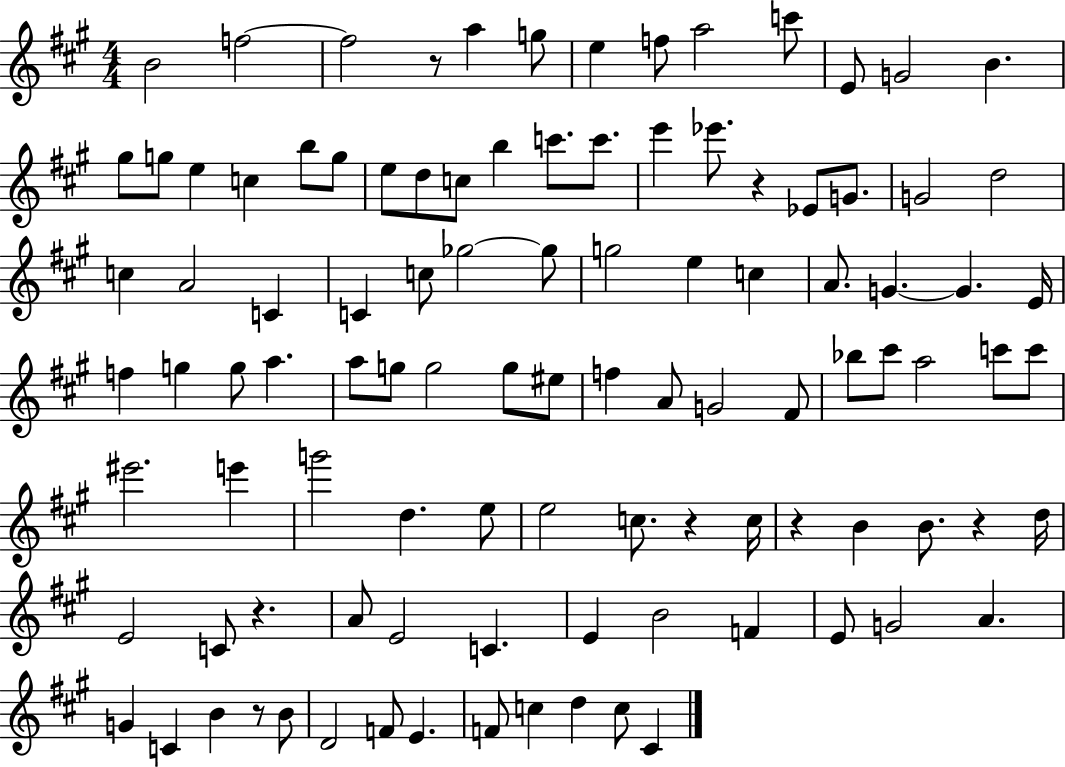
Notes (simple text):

B4/h F5/h F5/h R/e A5/q G5/e E5/q F5/e A5/h C6/e E4/e G4/h B4/q. G#5/e G5/e E5/q C5/q B5/e G5/e E5/e D5/e C5/e B5/q C6/e. C6/e. E6/q Eb6/e. R/q Eb4/e G4/e. G4/h D5/h C5/q A4/h C4/q C4/q C5/e Gb5/h Gb5/e G5/h E5/q C5/q A4/e. G4/q. G4/q. E4/s F5/q G5/q G5/e A5/q. A5/e G5/e G5/h G5/e E#5/e F5/q A4/e G4/h F#4/e Bb5/e C#6/e A5/h C6/e C6/e E#6/h. E6/q G6/h D5/q. E5/e E5/h C5/e. R/q C5/s R/q B4/q B4/e. R/q D5/s E4/h C4/e R/q. A4/e E4/h C4/q. E4/q B4/h F4/q E4/e G4/h A4/q. G4/q C4/q B4/q R/e B4/e D4/h F4/e E4/q. F4/e C5/q D5/q C5/e C#4/q